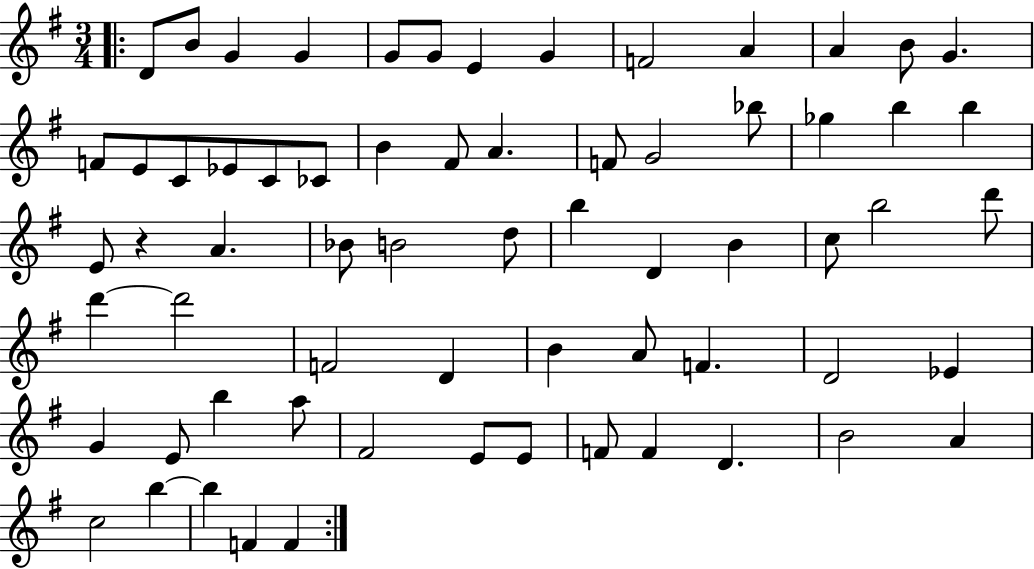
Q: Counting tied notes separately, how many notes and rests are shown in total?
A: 66